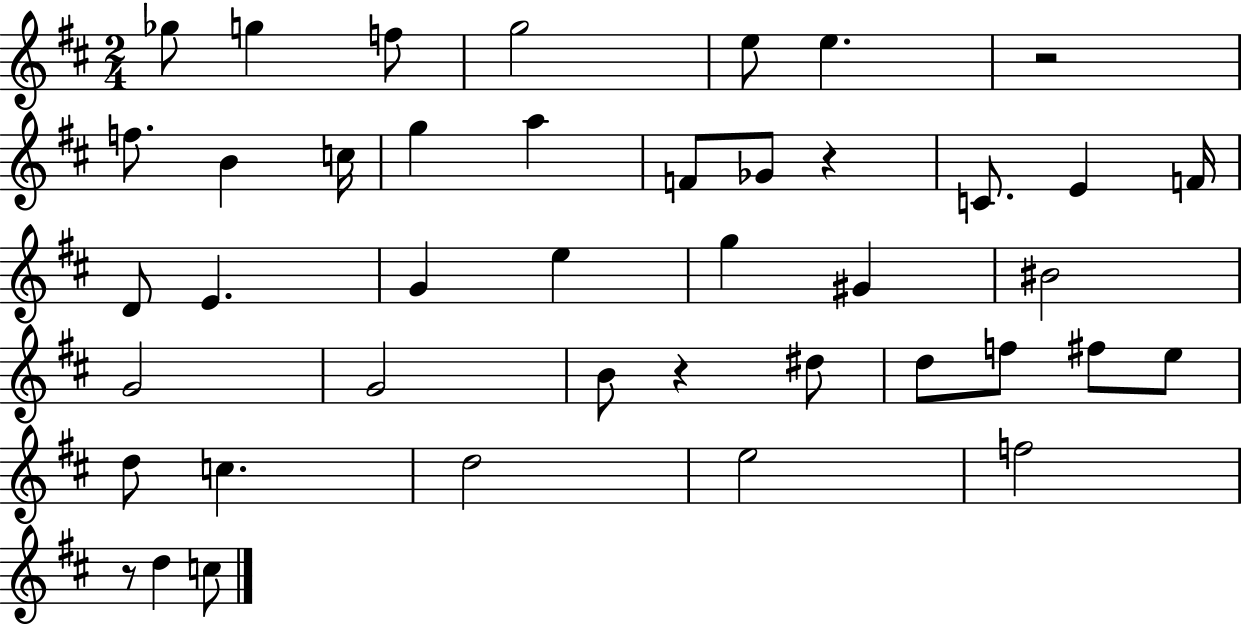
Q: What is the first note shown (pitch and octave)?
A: Gb5